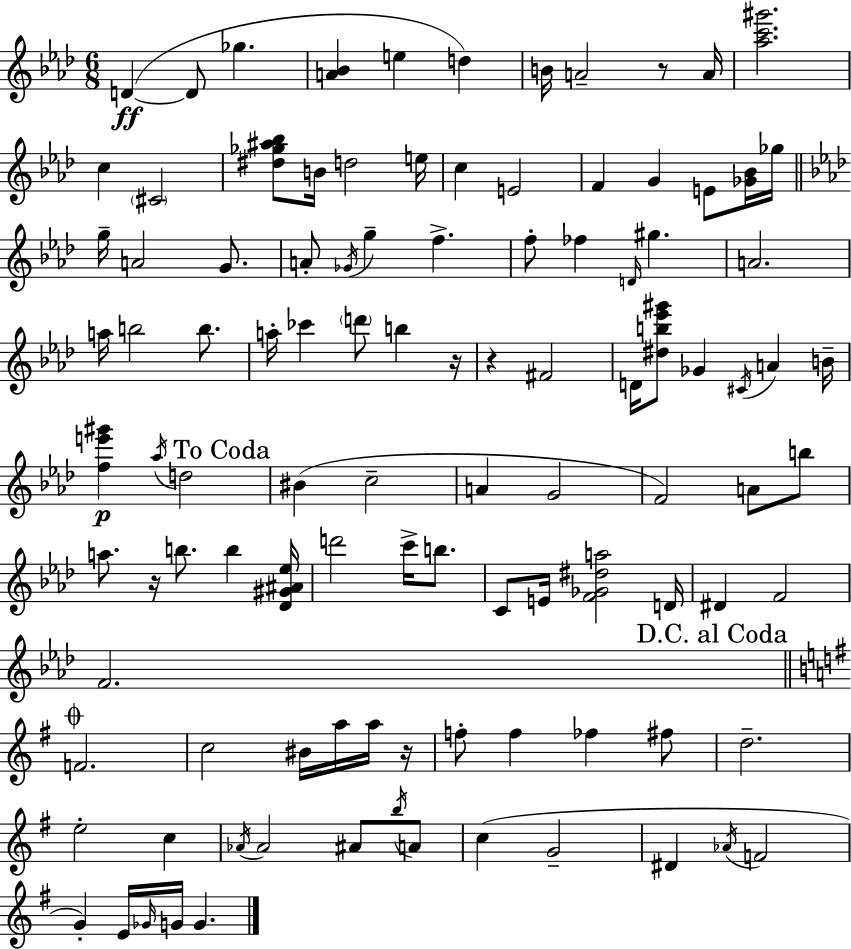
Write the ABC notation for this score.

X:1
T:
M:6/8
L:1/8
K:Ab
(!ff!=D2- =D _g3 | [=AB]2 =e2 =d2) | =B/2 !tenuto!=A4 z =A/2 | [ac'^g']6 |
c2 ^C4 | [^d_g^ab] =B/2 =d4 =e/2 | c2 =E4 | F2 G2 =E [_GB]/2 _g/2 ||
K:Ab
!tenuto!g/2 =A4 G3/2 | .=A {/_G/2} !tenuto!=g2 !accent!f3 | .f _f2 {=D/2} ^g3 | =A6 |
=a/2 =b4 =b3/2 | .=a/2 _c'2 =d' =b2 z/2 | z2 ^F4 | =D/2 [^d=be'^g'] _G2 {/^C/2} =A2 !tenuto!=B/2 |
!p![f=e'^g']2 {/a/2} =d4 "^To Coda"| (^B2 !tenuto!c4 | =A2 G4 | F4) =A =b |
=a3/2 z/2 =b3/2 =b2 [D^G^Ae]/2 | =d'4 !accent!c'/2 =b3/2 | C =E/2 [F_G^d=a]4 =D/2 | ^D2 F4 |
F6 "^D.C. al Coda"||
K:G
!coda!=F6 | c4 ^B/2 a/2 a/2 z/2 | .=f =f2 _f2 ^f | !tenuto!d6 |
.e4 c2 | {/_A/2} _A4 ^A {/b/2} =A | (c2 !tenuto!G4 | ^D2 {/_A/2} =F4 |
.G2) E/2 {_G/2} =G/2 =G3 |]